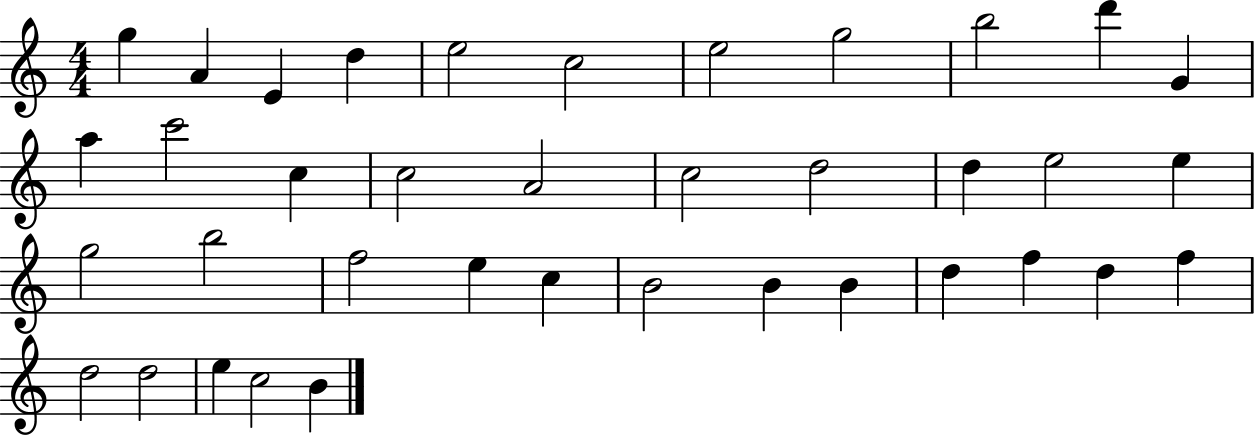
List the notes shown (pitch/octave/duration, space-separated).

G5/q A4/q E4/q D5/q E5/h C5/h E5/h G5/h B5/h D6/q G4/q A5/q C6/h C5/q C5/h A4/h C5/h D5/h D5/q E5/h E5/q G5/h B5/h F5/h E5/q C5/q B4/h B4/q B4/q D5/q F5/q D5/q F5/q D5/h D5/h E5/q C5/h B4/q